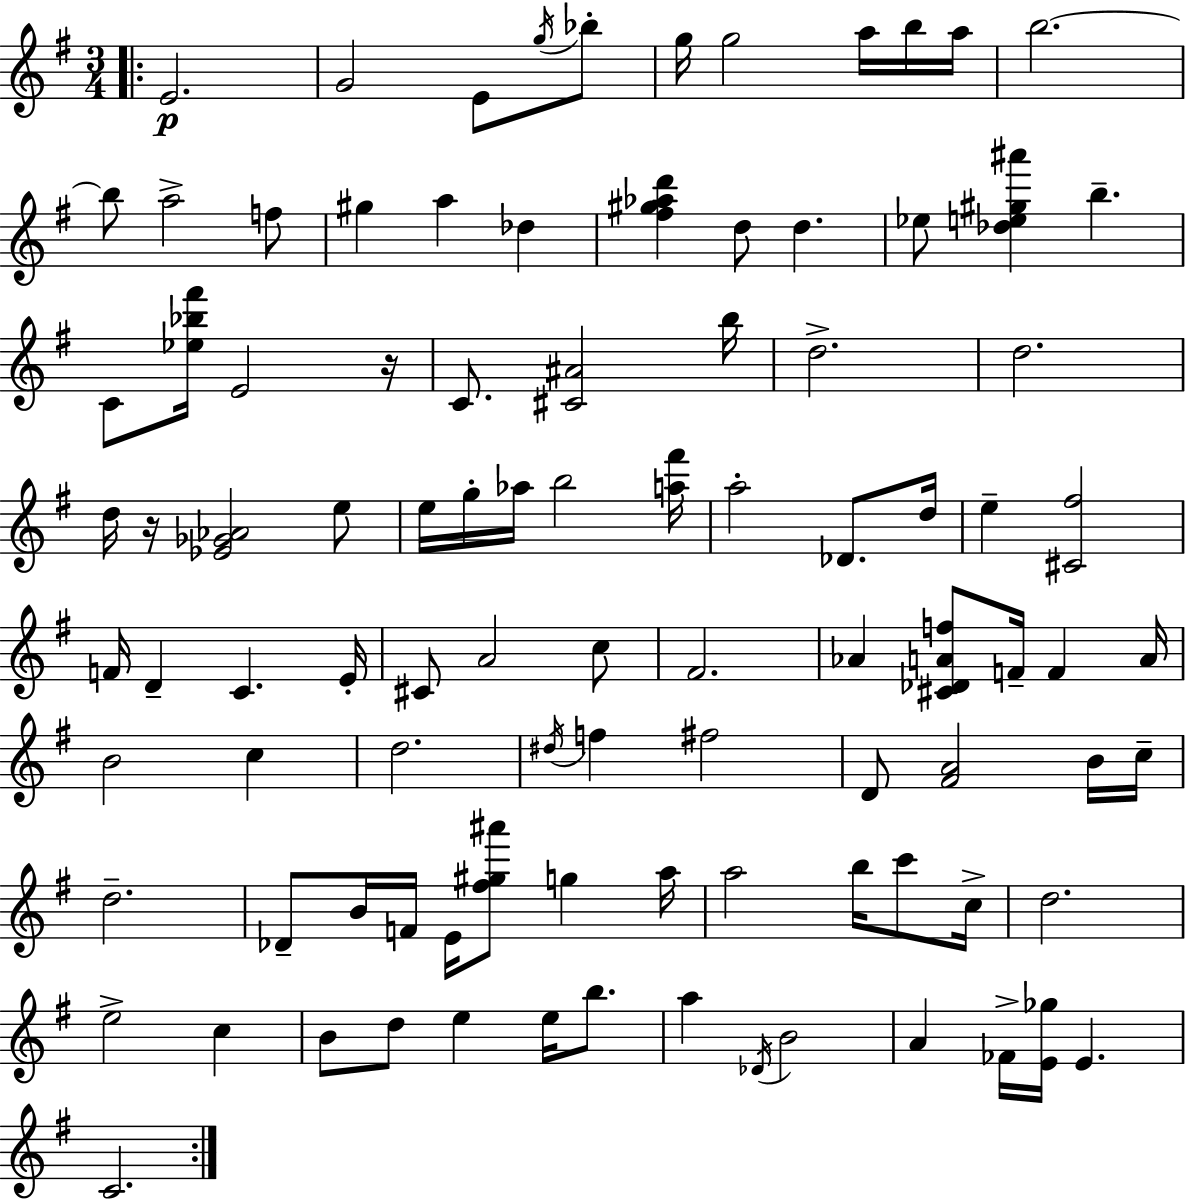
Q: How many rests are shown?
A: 2